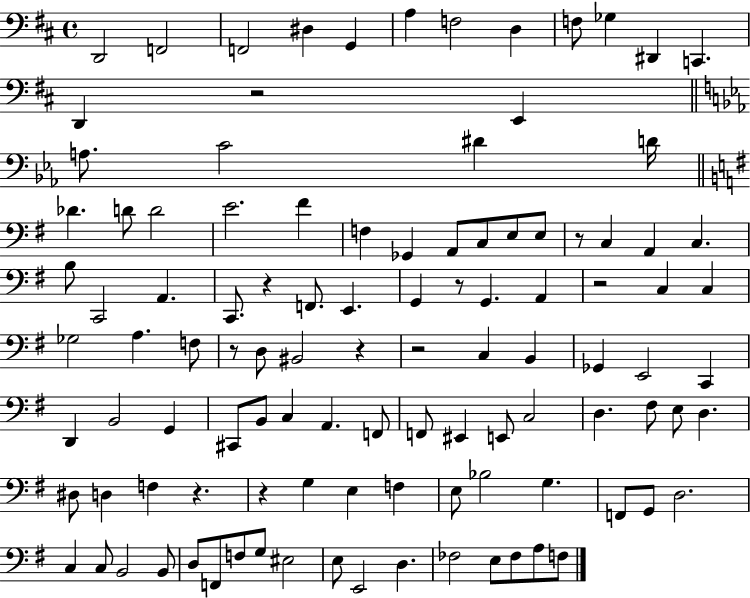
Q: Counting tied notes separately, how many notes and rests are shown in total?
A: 108